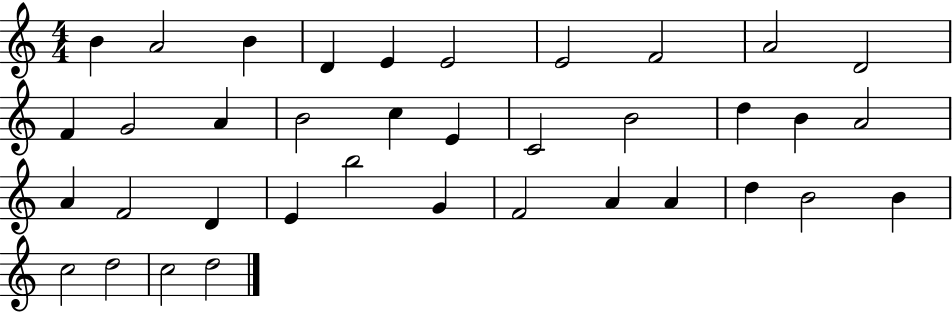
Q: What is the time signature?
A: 4/4